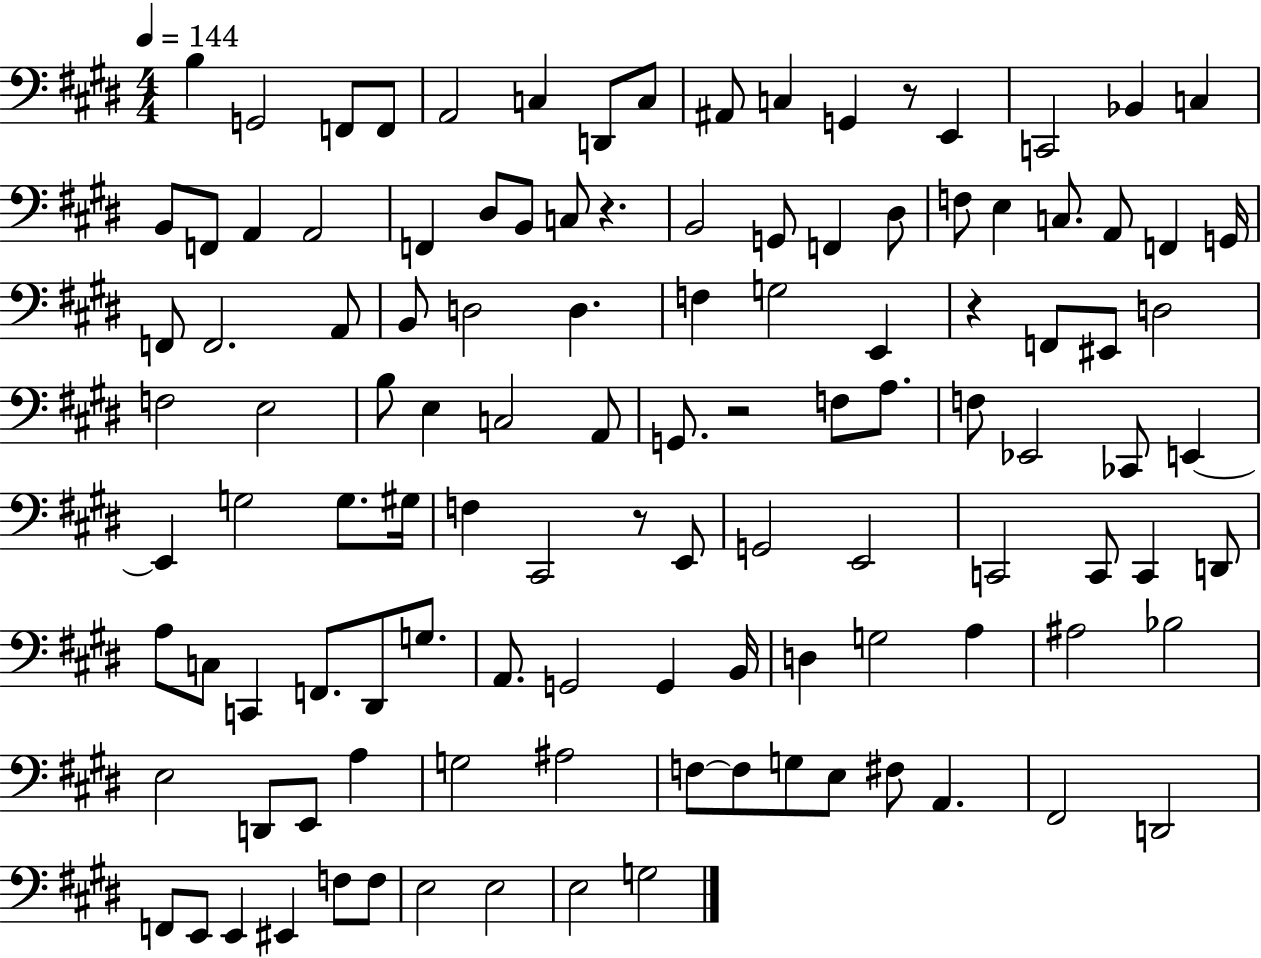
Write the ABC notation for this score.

X:1
T:
M:4/4
L:1/8
Q:1/4=144
K:E clef=bass
B,2 =G,,4 =F,, =F,, | A,,4 =C,2 =D,, =C, | ^A,, =C,2 =G,,2 z E,,2 | =C,,4 _B,,2 =C,2 |
B,, =F,, A,,2 A,,4 | =F,,2 D, B,, =C, z3 | B,,4 =G,, =F,,2 D, | =F, E,2 =C,3/2 A,, =F,,2 =G,,/2 |
=F,, =F,,6 A,, | B,, =D,4 =D,3 | =F,2 =G,4 E,,2 | z2 =F,, ^E,, =D,4 |
=F,4 E,4 | B, E,2 =C,4 A,, | =G,,3/2 z4 =F, A,3/2 | =F, _E,,4 _C,, =E,,2- |
E,,2 =G,4 =G,3/2 ^G,/2 | =F,2 C,,4 z E,, | =G,,4 E,,4 | =C,,4 =C,, =C,,2 =D,, |
A, =C, =C,,2 =F,,3/2 D,, =G,3/2 | A,,3/2 =G,,4 =G,,2 B,,/2 | =D,2 =G,4 A,2 | ^A,4 _B,4 |
E,4 =D,, E,, A,2 | =G,4 ^A,4 | =F,- =F, =G, E, ^F, A,,3 | F,,4 =D,,4 |
=F,, E,, E,,2 ^E,,2 =F, =F, | E,4 E,4 | E,4 =G,4 |]